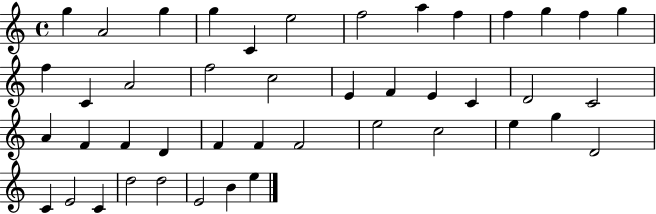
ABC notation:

X:1
T:
M:C
L:1/8
K:C
g2 A4 g2 | g2 C2 e4 | f4 a2 f2 | f2 g2 f2 g2 |
f2 C2 A4 | f4 c4 | E2 F2 E2 C2 | D4 C4 |
A2 F2 F2 D2 | F2 F2 F4 | e4 c4 | e2 g2 D4 |
C2 E4 C2 | d4 d4 | E4 B2 e2 |]